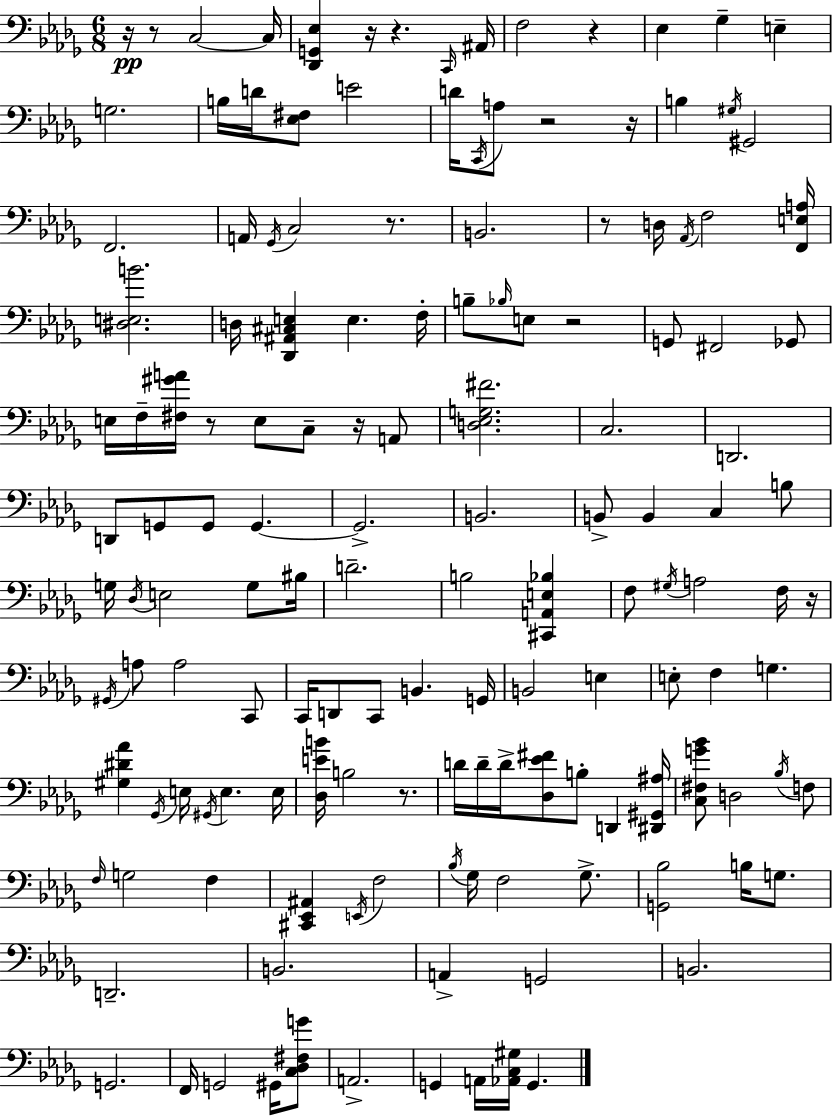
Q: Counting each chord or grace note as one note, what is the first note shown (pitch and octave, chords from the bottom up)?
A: C3